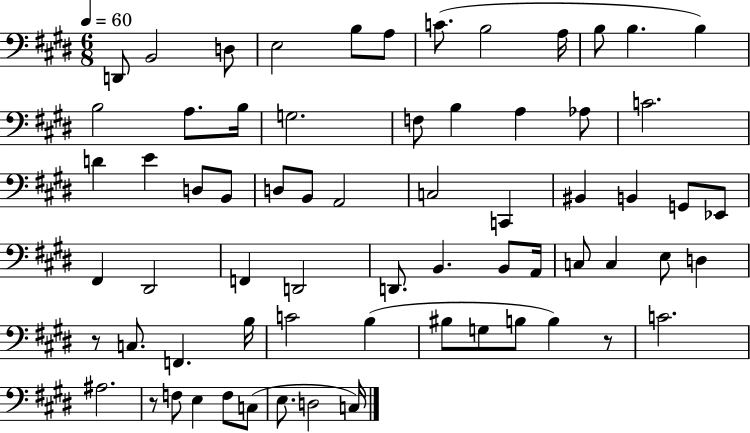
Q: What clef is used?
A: bass